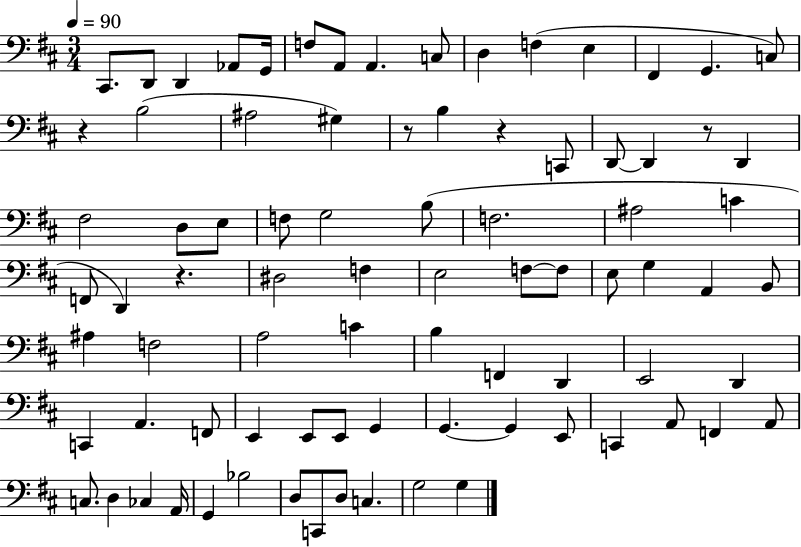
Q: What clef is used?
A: bass